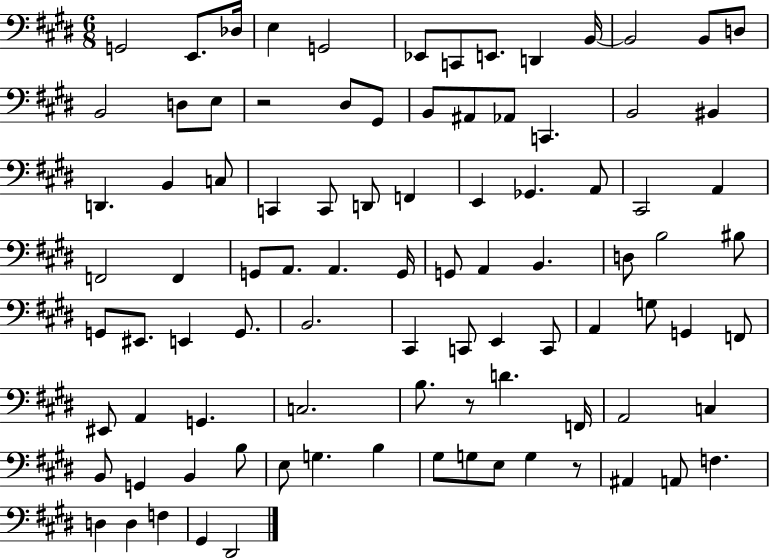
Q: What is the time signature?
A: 6/8